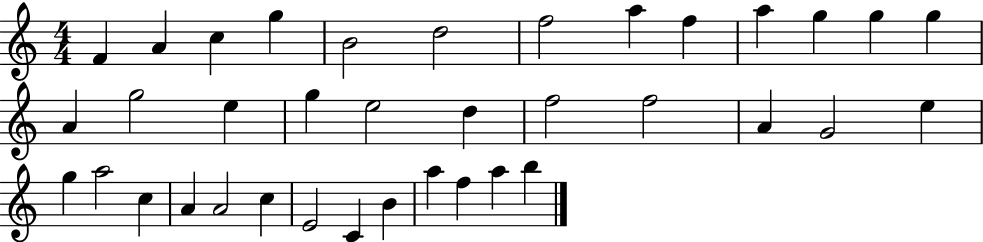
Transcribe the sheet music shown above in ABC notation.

X:1
T:
M:4/4
L:1/8
K:C
F2 A2 c2 g2 | B4 d4 | f4 a2 f2 | a2 g2 g2 g2 |
A2 g4 e2 | g2 e4 d2 | f4 f4 | A2 G4 e2 |
g2 a4 c2 | A2 A4 c2 | E4 C2 B2 | a2 f2 a2 b2 |]